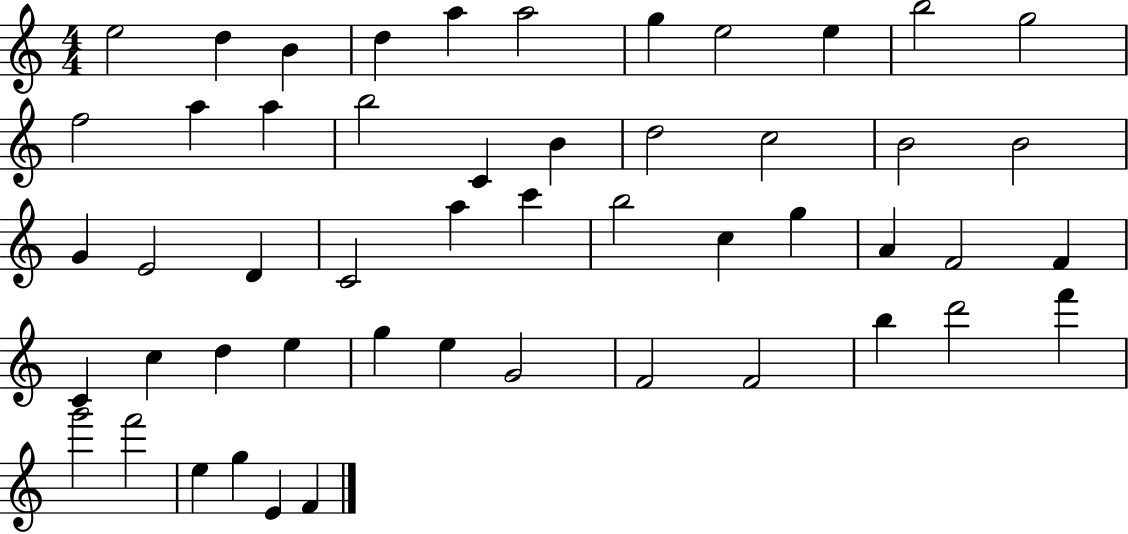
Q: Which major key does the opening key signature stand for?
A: C major